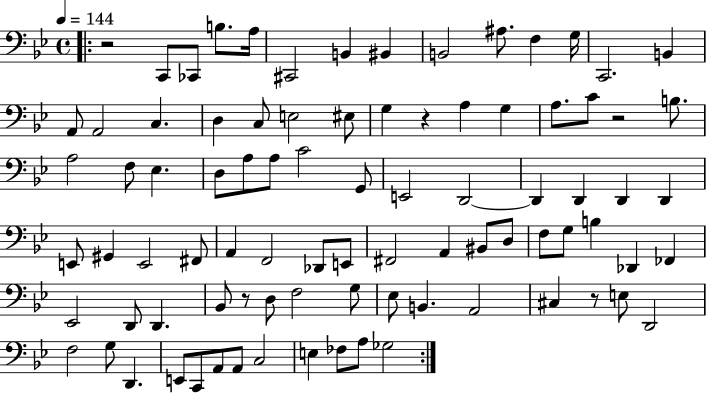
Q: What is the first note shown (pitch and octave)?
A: C2